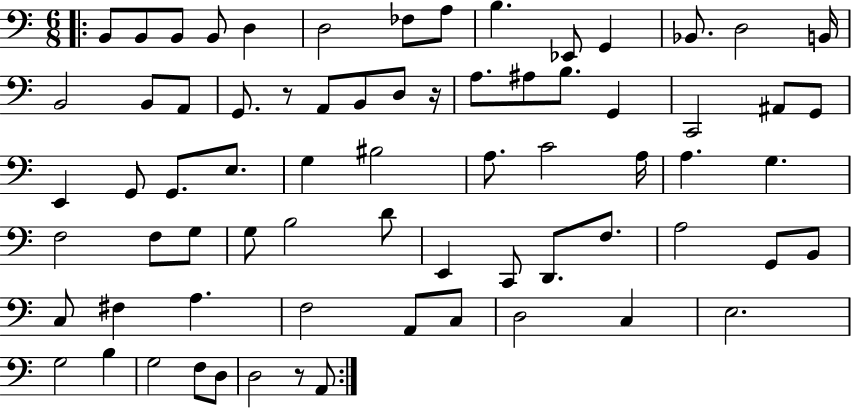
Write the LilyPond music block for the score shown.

{
  \clef bass
  \numericTimeSignature
  \time 6/8
  \key c \major
  \repeat volta 2 { \bar ".|:" b,8 b,8 b,8 b,8 d4 | d2 fes8 a8 | b4. ees,8 g,4 | bes,8. d2 b,16 | \break b,2 b,8 a,8 | g,8. r8 a,8 b,8 d8 r16 | a8. ais8 b8. g,4 | c,2 ais,8 g,8 | \break e,4 g,8 g,8. e8. | g4 bis2 | a8. c'2 a16 | a4. g4. | \break f2 f8 g8 | g8 b2 d'8 | e,4 c,8 d,8. f8. | a2 g,8 b,8 | \break c8 fis4 a4. | f2 a,8 c8 | d2 c4 | e2. | \break g2 b4 | g2 f8 d8 | d2 r8 a,8 | }
}